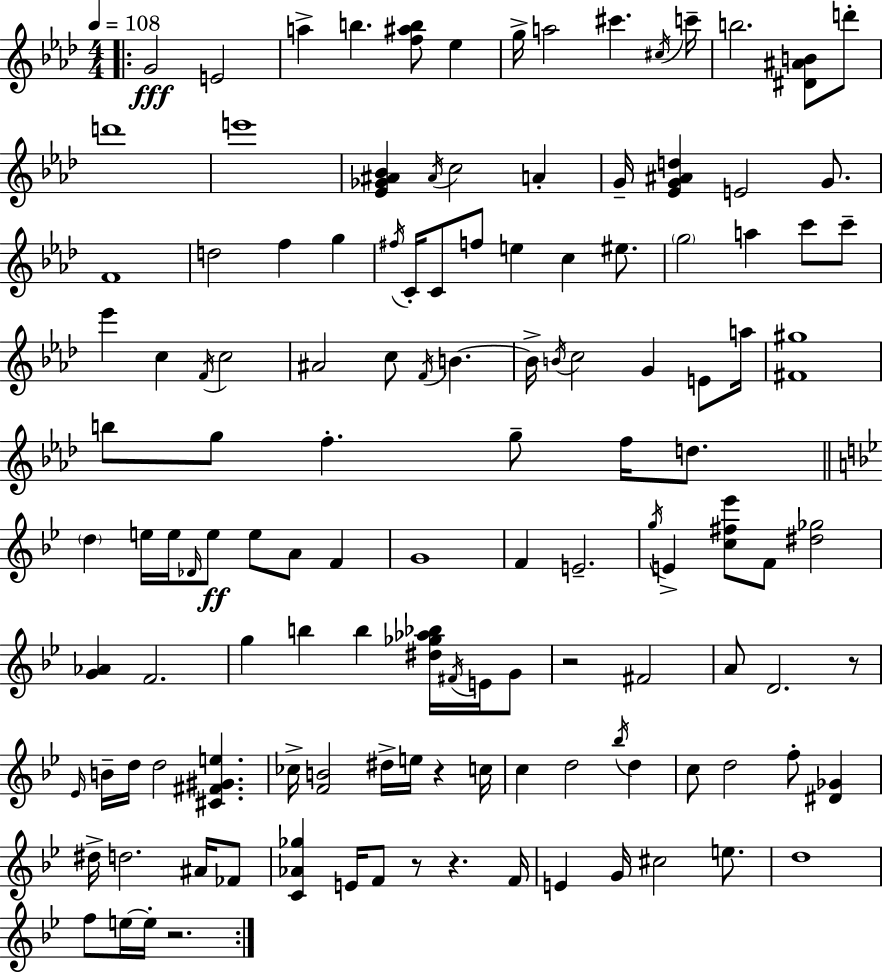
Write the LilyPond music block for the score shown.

{
  \clef treble
  \numericTimeSignature
  \time 4/4
  \key aes \major
  \tempo 4 = 108
  \repeat volta 2 { \bar ".|:" g'2\fff e'2 | a''4-> b''4. <f'' ais'' b''>8 ees''4 | g''16-> a''2 cis'''4. \acciaccatura { cis''16 } c'''16-- | b''2. <dis' ais' b'>8 d'''8-. | \break d'''1 | e'''1 | <ees' ges' ais' bes'>4 \acciaccatura { ais'16 } c''2 a'4-. | g'16-- <ees' g' ais' d''>4 e'2 g'8. | \break f'1 | d''2 f''4 g''4 | \acciaccatura { fis''16 } c'16-. c'8 f''8 e''4 c''4 eis''8. | \parenthesize g''2 a''4 c'''8 c'''8-- | \break ees'''4 c''4 \acciaccatura { f'16 } c''2 | ais'2 c''8 \acciaccatura { f'16 } b'4.~ | b'16-> \acciaccatura { b'16 } c''2 g'4 e'8 a''16 | <fis' gis''>1 | \break b''8 g''8 f''4.-. g''8-- f''16 d''8. | \bar "||" \break \key g \minor \parenthesize d''4 e''16 e''16 \grace { des'16 } e''8\ff e''8 a'8 f'4 | g'1 | f'4 e'2.-- | \acciaccatura { g''16 } e'4-> <c'' fis'' ees'''>8 f'8 <dis'' ges''>2 | \break <g' aes'>4 f'2. | g''4 b''4 b''4 <dis'' ges'' aes'' bes''>16 \acciaccatura { fis'16 } e'16 g'8 | r2 fis'2 | a'8 d'2. r8 | \break \grace { ees'16 } b'16-- d''16 d''2 <cis' fis' gis' e''>4. | ces''16-> <f' b'>2 dis''16-> e''16 r4 c''16 | c''4 d''2 \acciaccatura { bes''16 } d''4 | c''8 d''2 f''8-. <dis' ges'>4 | \break dis''16-> d''2. ais'16 fes'8 | <c' aes' ges''>4 e'16 f'8 r8 r4. f'16 | e'4 g'16 cis''2 e''8. | d''1 | \break f''8 e''16~ e''16-. r2. | }
}